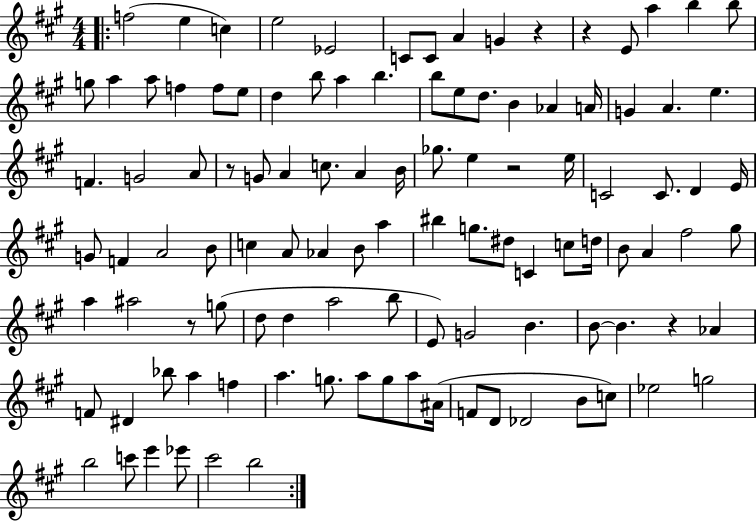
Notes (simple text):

F5/h E5/q C5/q E5/h Eb4/h C4/e C4/e A4/q G4/q R/q R/q E4/e A5/q B5/q B5/e G5/e A5/q A5/e F5/q F5/e E5/e D5/q B5/e A5/q B5/q. B5/e E5/e D5/e. B4/q Ab4/q A4/s G4/q A4/q. E5/q. F4/q. G4/h A4/e R/e G4/e A4/q C5/e. A4/q B4/s Gb5/e. E5/q R/h E5/s C4/h C4/e. D4/q E4/s G4/e F4/q A4/h B4/e C5/q A4/e Ab4/q B4/e A5/q B#5/q G5/e. D#5/e C4/q C5/e D5/s B4/e A4/q F#5/h G#5/e A5/q A#5/h R/e G5/e D5/e D5/q A5/h B5/e E4/e G4/h B4/q. B4/e B4/q. R/q Ab4/q F4/e D#4/q Bb5/e A5/q F5/q A5/q. G5/e. A5/e G5/e A5/e A#4/s F4/e D4/e Db4/h B4/e C5/e Eb5/h G5/h B5/h C6/e E6/q Eb6/e C#6/h B5/h